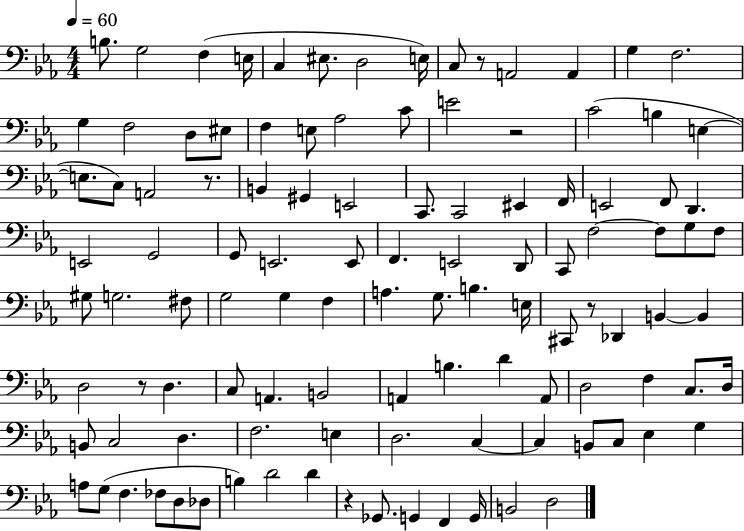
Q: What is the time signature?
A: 4/4